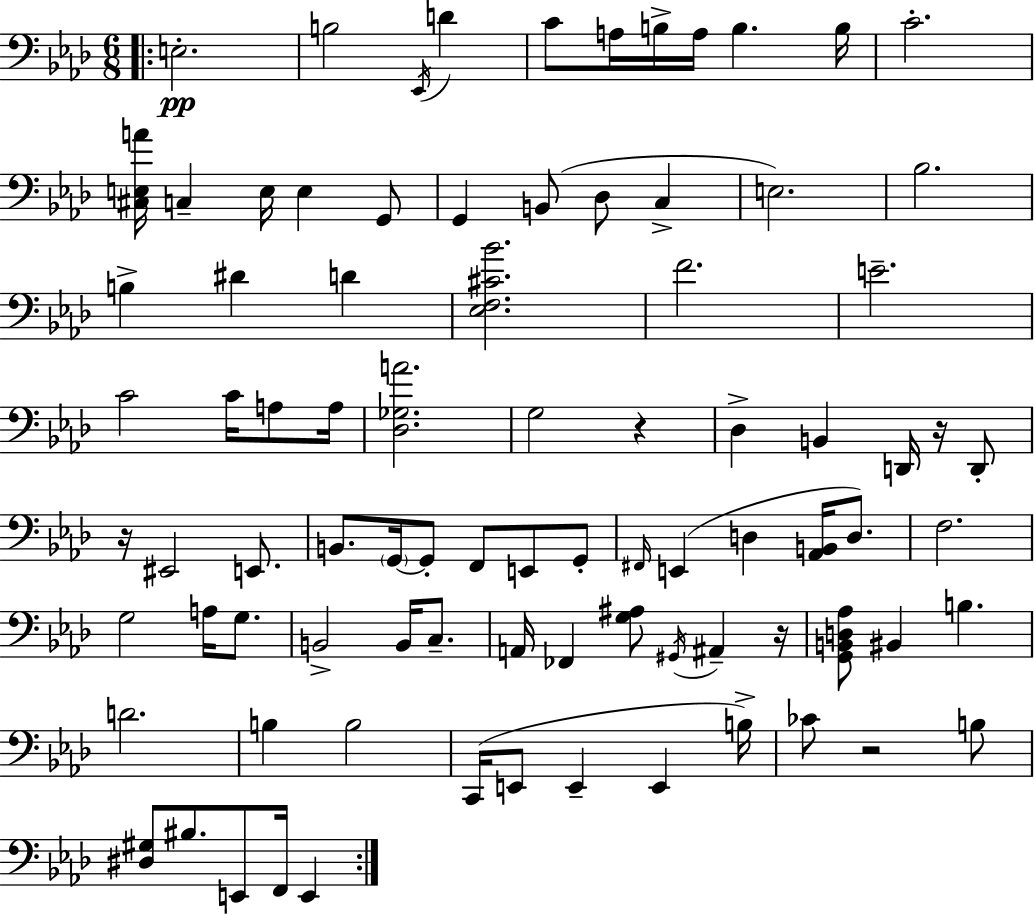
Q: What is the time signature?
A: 6/8